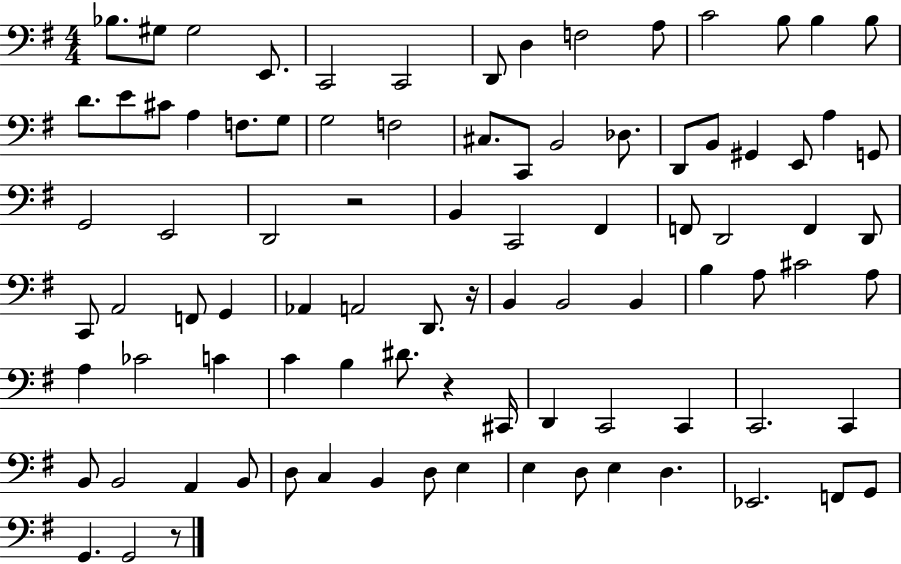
X:1
T:
M:4/4
L:1/8
K:G clef=bass
_B,3/2 ^G, ^G,4 E,,3/2 | C,,4 C,,4 | D,, D,2 =F,4 A, | C4 B, B,2 B, |
D3/2 E ^C A,2 =F,3/2 G, | G,4 =F,4 | ^C,3/2 =C,, B,,4 _D,3/2 | D,, B,, ^G,,2 E,, A,2 =G,, |
G,,4 E,,4 | D,,4 z4 | B,,2 C,,4 F,,2 | =F,, D,,4 =F,,2 D,, |
C,, A,,4 =F,, G,,2 | _A,,2 =A,,4 D,,3/2 z/2 | B,,2 B,,4 B,,2 | B,2 A, ^C4 A, |
A,2 _C4 =C2 | C2 B,2 ^D3/2 z2 ^C,,/2 | D,,2 C,,4 C,,2 | C,,6 C,,2 |
B,, B,,4 A,,2 B,, | D, C,2 B,,2 D, E,2 | E,2 D, E,2 D,3 | _E,,6 =F,, G,, |
G,,3 G,,4 z |]